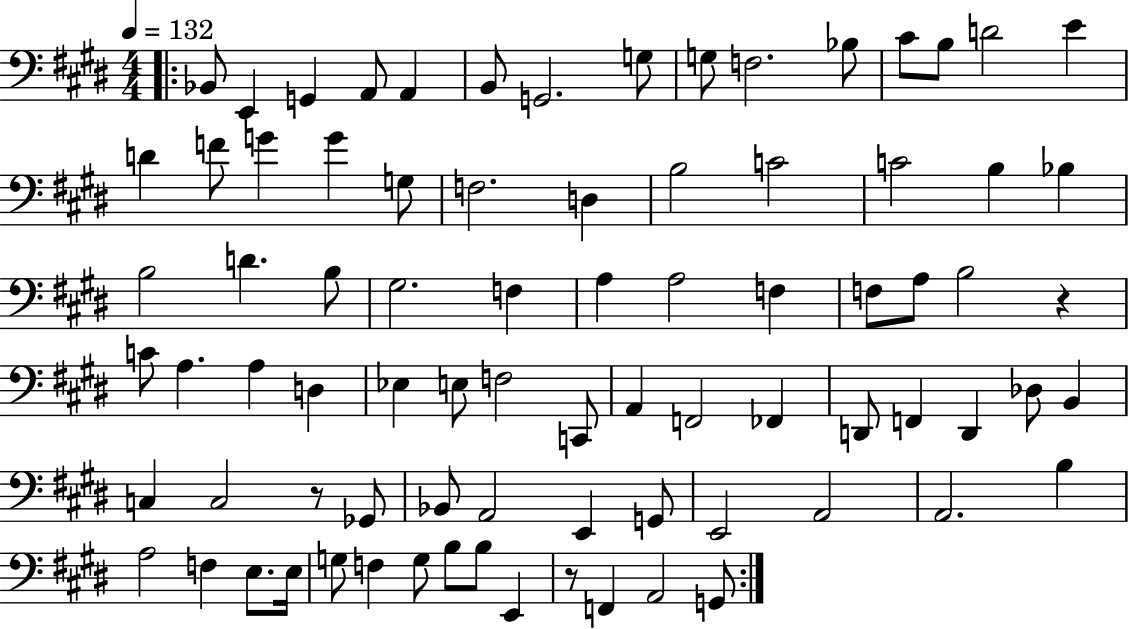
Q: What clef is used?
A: bass